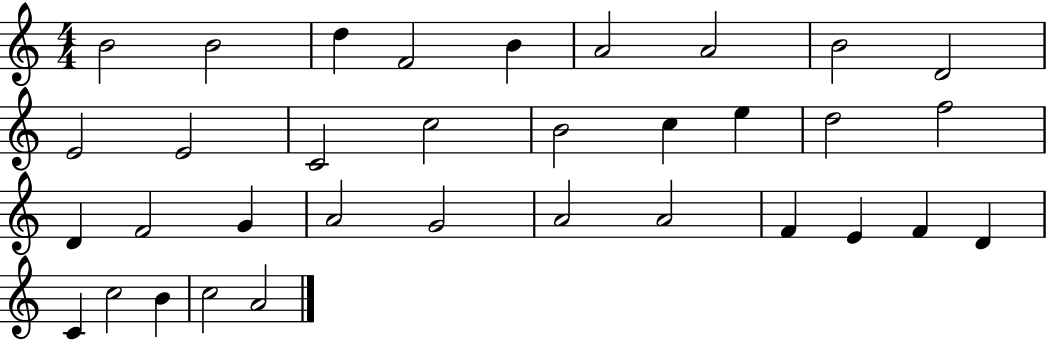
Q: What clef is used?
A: treble